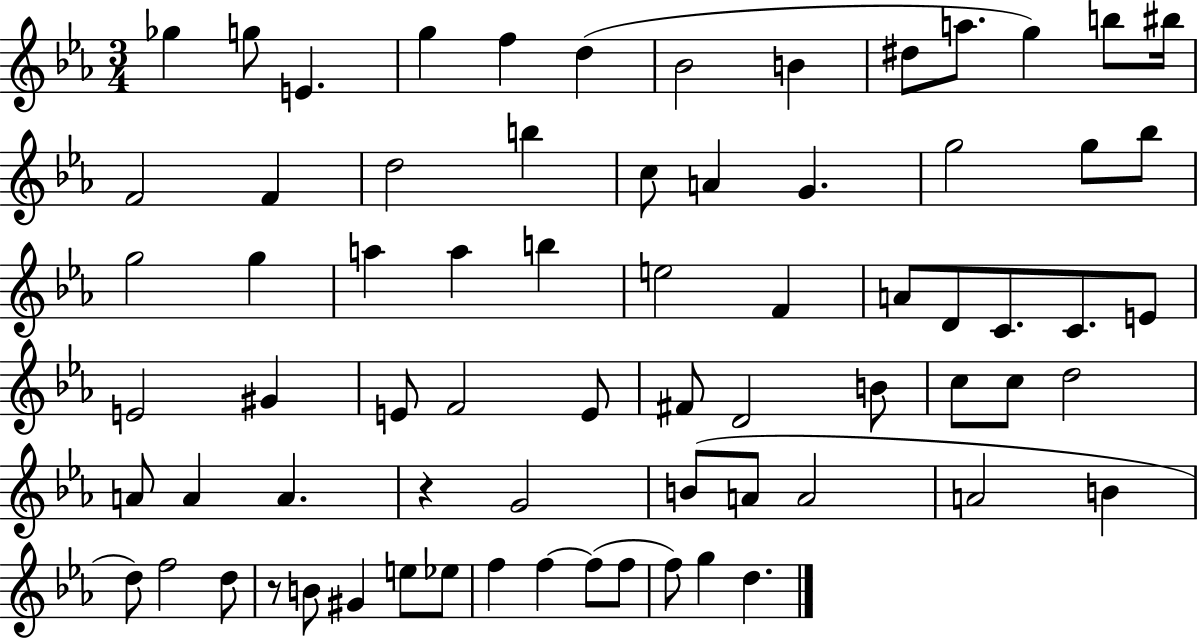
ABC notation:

X:1
T:
M:3/4
L:1/8
K:Eb
_g2 =g =E3 | g2 f2 (d2 | B4 =B2 | ^d =a3/2 g2) =b ^b/2 |
F4 F2 | d4 =b2 | c =A2 G3 | g4 g b |
g4 g2 | =a2 =a2 =b2 | =e4 F2 | =A D C3/2 C3/2 =E |
=E4 ^G2 | =E F4 =E | ^F D4 =B | c c d4 |
=A =A2 =A3 | z2 G4 | (=B =A =A4 | =A4 =B2 |
d) f4 d | z =B ^G2 =e _e | f2 f2- (f f | f) g2 d3 |]